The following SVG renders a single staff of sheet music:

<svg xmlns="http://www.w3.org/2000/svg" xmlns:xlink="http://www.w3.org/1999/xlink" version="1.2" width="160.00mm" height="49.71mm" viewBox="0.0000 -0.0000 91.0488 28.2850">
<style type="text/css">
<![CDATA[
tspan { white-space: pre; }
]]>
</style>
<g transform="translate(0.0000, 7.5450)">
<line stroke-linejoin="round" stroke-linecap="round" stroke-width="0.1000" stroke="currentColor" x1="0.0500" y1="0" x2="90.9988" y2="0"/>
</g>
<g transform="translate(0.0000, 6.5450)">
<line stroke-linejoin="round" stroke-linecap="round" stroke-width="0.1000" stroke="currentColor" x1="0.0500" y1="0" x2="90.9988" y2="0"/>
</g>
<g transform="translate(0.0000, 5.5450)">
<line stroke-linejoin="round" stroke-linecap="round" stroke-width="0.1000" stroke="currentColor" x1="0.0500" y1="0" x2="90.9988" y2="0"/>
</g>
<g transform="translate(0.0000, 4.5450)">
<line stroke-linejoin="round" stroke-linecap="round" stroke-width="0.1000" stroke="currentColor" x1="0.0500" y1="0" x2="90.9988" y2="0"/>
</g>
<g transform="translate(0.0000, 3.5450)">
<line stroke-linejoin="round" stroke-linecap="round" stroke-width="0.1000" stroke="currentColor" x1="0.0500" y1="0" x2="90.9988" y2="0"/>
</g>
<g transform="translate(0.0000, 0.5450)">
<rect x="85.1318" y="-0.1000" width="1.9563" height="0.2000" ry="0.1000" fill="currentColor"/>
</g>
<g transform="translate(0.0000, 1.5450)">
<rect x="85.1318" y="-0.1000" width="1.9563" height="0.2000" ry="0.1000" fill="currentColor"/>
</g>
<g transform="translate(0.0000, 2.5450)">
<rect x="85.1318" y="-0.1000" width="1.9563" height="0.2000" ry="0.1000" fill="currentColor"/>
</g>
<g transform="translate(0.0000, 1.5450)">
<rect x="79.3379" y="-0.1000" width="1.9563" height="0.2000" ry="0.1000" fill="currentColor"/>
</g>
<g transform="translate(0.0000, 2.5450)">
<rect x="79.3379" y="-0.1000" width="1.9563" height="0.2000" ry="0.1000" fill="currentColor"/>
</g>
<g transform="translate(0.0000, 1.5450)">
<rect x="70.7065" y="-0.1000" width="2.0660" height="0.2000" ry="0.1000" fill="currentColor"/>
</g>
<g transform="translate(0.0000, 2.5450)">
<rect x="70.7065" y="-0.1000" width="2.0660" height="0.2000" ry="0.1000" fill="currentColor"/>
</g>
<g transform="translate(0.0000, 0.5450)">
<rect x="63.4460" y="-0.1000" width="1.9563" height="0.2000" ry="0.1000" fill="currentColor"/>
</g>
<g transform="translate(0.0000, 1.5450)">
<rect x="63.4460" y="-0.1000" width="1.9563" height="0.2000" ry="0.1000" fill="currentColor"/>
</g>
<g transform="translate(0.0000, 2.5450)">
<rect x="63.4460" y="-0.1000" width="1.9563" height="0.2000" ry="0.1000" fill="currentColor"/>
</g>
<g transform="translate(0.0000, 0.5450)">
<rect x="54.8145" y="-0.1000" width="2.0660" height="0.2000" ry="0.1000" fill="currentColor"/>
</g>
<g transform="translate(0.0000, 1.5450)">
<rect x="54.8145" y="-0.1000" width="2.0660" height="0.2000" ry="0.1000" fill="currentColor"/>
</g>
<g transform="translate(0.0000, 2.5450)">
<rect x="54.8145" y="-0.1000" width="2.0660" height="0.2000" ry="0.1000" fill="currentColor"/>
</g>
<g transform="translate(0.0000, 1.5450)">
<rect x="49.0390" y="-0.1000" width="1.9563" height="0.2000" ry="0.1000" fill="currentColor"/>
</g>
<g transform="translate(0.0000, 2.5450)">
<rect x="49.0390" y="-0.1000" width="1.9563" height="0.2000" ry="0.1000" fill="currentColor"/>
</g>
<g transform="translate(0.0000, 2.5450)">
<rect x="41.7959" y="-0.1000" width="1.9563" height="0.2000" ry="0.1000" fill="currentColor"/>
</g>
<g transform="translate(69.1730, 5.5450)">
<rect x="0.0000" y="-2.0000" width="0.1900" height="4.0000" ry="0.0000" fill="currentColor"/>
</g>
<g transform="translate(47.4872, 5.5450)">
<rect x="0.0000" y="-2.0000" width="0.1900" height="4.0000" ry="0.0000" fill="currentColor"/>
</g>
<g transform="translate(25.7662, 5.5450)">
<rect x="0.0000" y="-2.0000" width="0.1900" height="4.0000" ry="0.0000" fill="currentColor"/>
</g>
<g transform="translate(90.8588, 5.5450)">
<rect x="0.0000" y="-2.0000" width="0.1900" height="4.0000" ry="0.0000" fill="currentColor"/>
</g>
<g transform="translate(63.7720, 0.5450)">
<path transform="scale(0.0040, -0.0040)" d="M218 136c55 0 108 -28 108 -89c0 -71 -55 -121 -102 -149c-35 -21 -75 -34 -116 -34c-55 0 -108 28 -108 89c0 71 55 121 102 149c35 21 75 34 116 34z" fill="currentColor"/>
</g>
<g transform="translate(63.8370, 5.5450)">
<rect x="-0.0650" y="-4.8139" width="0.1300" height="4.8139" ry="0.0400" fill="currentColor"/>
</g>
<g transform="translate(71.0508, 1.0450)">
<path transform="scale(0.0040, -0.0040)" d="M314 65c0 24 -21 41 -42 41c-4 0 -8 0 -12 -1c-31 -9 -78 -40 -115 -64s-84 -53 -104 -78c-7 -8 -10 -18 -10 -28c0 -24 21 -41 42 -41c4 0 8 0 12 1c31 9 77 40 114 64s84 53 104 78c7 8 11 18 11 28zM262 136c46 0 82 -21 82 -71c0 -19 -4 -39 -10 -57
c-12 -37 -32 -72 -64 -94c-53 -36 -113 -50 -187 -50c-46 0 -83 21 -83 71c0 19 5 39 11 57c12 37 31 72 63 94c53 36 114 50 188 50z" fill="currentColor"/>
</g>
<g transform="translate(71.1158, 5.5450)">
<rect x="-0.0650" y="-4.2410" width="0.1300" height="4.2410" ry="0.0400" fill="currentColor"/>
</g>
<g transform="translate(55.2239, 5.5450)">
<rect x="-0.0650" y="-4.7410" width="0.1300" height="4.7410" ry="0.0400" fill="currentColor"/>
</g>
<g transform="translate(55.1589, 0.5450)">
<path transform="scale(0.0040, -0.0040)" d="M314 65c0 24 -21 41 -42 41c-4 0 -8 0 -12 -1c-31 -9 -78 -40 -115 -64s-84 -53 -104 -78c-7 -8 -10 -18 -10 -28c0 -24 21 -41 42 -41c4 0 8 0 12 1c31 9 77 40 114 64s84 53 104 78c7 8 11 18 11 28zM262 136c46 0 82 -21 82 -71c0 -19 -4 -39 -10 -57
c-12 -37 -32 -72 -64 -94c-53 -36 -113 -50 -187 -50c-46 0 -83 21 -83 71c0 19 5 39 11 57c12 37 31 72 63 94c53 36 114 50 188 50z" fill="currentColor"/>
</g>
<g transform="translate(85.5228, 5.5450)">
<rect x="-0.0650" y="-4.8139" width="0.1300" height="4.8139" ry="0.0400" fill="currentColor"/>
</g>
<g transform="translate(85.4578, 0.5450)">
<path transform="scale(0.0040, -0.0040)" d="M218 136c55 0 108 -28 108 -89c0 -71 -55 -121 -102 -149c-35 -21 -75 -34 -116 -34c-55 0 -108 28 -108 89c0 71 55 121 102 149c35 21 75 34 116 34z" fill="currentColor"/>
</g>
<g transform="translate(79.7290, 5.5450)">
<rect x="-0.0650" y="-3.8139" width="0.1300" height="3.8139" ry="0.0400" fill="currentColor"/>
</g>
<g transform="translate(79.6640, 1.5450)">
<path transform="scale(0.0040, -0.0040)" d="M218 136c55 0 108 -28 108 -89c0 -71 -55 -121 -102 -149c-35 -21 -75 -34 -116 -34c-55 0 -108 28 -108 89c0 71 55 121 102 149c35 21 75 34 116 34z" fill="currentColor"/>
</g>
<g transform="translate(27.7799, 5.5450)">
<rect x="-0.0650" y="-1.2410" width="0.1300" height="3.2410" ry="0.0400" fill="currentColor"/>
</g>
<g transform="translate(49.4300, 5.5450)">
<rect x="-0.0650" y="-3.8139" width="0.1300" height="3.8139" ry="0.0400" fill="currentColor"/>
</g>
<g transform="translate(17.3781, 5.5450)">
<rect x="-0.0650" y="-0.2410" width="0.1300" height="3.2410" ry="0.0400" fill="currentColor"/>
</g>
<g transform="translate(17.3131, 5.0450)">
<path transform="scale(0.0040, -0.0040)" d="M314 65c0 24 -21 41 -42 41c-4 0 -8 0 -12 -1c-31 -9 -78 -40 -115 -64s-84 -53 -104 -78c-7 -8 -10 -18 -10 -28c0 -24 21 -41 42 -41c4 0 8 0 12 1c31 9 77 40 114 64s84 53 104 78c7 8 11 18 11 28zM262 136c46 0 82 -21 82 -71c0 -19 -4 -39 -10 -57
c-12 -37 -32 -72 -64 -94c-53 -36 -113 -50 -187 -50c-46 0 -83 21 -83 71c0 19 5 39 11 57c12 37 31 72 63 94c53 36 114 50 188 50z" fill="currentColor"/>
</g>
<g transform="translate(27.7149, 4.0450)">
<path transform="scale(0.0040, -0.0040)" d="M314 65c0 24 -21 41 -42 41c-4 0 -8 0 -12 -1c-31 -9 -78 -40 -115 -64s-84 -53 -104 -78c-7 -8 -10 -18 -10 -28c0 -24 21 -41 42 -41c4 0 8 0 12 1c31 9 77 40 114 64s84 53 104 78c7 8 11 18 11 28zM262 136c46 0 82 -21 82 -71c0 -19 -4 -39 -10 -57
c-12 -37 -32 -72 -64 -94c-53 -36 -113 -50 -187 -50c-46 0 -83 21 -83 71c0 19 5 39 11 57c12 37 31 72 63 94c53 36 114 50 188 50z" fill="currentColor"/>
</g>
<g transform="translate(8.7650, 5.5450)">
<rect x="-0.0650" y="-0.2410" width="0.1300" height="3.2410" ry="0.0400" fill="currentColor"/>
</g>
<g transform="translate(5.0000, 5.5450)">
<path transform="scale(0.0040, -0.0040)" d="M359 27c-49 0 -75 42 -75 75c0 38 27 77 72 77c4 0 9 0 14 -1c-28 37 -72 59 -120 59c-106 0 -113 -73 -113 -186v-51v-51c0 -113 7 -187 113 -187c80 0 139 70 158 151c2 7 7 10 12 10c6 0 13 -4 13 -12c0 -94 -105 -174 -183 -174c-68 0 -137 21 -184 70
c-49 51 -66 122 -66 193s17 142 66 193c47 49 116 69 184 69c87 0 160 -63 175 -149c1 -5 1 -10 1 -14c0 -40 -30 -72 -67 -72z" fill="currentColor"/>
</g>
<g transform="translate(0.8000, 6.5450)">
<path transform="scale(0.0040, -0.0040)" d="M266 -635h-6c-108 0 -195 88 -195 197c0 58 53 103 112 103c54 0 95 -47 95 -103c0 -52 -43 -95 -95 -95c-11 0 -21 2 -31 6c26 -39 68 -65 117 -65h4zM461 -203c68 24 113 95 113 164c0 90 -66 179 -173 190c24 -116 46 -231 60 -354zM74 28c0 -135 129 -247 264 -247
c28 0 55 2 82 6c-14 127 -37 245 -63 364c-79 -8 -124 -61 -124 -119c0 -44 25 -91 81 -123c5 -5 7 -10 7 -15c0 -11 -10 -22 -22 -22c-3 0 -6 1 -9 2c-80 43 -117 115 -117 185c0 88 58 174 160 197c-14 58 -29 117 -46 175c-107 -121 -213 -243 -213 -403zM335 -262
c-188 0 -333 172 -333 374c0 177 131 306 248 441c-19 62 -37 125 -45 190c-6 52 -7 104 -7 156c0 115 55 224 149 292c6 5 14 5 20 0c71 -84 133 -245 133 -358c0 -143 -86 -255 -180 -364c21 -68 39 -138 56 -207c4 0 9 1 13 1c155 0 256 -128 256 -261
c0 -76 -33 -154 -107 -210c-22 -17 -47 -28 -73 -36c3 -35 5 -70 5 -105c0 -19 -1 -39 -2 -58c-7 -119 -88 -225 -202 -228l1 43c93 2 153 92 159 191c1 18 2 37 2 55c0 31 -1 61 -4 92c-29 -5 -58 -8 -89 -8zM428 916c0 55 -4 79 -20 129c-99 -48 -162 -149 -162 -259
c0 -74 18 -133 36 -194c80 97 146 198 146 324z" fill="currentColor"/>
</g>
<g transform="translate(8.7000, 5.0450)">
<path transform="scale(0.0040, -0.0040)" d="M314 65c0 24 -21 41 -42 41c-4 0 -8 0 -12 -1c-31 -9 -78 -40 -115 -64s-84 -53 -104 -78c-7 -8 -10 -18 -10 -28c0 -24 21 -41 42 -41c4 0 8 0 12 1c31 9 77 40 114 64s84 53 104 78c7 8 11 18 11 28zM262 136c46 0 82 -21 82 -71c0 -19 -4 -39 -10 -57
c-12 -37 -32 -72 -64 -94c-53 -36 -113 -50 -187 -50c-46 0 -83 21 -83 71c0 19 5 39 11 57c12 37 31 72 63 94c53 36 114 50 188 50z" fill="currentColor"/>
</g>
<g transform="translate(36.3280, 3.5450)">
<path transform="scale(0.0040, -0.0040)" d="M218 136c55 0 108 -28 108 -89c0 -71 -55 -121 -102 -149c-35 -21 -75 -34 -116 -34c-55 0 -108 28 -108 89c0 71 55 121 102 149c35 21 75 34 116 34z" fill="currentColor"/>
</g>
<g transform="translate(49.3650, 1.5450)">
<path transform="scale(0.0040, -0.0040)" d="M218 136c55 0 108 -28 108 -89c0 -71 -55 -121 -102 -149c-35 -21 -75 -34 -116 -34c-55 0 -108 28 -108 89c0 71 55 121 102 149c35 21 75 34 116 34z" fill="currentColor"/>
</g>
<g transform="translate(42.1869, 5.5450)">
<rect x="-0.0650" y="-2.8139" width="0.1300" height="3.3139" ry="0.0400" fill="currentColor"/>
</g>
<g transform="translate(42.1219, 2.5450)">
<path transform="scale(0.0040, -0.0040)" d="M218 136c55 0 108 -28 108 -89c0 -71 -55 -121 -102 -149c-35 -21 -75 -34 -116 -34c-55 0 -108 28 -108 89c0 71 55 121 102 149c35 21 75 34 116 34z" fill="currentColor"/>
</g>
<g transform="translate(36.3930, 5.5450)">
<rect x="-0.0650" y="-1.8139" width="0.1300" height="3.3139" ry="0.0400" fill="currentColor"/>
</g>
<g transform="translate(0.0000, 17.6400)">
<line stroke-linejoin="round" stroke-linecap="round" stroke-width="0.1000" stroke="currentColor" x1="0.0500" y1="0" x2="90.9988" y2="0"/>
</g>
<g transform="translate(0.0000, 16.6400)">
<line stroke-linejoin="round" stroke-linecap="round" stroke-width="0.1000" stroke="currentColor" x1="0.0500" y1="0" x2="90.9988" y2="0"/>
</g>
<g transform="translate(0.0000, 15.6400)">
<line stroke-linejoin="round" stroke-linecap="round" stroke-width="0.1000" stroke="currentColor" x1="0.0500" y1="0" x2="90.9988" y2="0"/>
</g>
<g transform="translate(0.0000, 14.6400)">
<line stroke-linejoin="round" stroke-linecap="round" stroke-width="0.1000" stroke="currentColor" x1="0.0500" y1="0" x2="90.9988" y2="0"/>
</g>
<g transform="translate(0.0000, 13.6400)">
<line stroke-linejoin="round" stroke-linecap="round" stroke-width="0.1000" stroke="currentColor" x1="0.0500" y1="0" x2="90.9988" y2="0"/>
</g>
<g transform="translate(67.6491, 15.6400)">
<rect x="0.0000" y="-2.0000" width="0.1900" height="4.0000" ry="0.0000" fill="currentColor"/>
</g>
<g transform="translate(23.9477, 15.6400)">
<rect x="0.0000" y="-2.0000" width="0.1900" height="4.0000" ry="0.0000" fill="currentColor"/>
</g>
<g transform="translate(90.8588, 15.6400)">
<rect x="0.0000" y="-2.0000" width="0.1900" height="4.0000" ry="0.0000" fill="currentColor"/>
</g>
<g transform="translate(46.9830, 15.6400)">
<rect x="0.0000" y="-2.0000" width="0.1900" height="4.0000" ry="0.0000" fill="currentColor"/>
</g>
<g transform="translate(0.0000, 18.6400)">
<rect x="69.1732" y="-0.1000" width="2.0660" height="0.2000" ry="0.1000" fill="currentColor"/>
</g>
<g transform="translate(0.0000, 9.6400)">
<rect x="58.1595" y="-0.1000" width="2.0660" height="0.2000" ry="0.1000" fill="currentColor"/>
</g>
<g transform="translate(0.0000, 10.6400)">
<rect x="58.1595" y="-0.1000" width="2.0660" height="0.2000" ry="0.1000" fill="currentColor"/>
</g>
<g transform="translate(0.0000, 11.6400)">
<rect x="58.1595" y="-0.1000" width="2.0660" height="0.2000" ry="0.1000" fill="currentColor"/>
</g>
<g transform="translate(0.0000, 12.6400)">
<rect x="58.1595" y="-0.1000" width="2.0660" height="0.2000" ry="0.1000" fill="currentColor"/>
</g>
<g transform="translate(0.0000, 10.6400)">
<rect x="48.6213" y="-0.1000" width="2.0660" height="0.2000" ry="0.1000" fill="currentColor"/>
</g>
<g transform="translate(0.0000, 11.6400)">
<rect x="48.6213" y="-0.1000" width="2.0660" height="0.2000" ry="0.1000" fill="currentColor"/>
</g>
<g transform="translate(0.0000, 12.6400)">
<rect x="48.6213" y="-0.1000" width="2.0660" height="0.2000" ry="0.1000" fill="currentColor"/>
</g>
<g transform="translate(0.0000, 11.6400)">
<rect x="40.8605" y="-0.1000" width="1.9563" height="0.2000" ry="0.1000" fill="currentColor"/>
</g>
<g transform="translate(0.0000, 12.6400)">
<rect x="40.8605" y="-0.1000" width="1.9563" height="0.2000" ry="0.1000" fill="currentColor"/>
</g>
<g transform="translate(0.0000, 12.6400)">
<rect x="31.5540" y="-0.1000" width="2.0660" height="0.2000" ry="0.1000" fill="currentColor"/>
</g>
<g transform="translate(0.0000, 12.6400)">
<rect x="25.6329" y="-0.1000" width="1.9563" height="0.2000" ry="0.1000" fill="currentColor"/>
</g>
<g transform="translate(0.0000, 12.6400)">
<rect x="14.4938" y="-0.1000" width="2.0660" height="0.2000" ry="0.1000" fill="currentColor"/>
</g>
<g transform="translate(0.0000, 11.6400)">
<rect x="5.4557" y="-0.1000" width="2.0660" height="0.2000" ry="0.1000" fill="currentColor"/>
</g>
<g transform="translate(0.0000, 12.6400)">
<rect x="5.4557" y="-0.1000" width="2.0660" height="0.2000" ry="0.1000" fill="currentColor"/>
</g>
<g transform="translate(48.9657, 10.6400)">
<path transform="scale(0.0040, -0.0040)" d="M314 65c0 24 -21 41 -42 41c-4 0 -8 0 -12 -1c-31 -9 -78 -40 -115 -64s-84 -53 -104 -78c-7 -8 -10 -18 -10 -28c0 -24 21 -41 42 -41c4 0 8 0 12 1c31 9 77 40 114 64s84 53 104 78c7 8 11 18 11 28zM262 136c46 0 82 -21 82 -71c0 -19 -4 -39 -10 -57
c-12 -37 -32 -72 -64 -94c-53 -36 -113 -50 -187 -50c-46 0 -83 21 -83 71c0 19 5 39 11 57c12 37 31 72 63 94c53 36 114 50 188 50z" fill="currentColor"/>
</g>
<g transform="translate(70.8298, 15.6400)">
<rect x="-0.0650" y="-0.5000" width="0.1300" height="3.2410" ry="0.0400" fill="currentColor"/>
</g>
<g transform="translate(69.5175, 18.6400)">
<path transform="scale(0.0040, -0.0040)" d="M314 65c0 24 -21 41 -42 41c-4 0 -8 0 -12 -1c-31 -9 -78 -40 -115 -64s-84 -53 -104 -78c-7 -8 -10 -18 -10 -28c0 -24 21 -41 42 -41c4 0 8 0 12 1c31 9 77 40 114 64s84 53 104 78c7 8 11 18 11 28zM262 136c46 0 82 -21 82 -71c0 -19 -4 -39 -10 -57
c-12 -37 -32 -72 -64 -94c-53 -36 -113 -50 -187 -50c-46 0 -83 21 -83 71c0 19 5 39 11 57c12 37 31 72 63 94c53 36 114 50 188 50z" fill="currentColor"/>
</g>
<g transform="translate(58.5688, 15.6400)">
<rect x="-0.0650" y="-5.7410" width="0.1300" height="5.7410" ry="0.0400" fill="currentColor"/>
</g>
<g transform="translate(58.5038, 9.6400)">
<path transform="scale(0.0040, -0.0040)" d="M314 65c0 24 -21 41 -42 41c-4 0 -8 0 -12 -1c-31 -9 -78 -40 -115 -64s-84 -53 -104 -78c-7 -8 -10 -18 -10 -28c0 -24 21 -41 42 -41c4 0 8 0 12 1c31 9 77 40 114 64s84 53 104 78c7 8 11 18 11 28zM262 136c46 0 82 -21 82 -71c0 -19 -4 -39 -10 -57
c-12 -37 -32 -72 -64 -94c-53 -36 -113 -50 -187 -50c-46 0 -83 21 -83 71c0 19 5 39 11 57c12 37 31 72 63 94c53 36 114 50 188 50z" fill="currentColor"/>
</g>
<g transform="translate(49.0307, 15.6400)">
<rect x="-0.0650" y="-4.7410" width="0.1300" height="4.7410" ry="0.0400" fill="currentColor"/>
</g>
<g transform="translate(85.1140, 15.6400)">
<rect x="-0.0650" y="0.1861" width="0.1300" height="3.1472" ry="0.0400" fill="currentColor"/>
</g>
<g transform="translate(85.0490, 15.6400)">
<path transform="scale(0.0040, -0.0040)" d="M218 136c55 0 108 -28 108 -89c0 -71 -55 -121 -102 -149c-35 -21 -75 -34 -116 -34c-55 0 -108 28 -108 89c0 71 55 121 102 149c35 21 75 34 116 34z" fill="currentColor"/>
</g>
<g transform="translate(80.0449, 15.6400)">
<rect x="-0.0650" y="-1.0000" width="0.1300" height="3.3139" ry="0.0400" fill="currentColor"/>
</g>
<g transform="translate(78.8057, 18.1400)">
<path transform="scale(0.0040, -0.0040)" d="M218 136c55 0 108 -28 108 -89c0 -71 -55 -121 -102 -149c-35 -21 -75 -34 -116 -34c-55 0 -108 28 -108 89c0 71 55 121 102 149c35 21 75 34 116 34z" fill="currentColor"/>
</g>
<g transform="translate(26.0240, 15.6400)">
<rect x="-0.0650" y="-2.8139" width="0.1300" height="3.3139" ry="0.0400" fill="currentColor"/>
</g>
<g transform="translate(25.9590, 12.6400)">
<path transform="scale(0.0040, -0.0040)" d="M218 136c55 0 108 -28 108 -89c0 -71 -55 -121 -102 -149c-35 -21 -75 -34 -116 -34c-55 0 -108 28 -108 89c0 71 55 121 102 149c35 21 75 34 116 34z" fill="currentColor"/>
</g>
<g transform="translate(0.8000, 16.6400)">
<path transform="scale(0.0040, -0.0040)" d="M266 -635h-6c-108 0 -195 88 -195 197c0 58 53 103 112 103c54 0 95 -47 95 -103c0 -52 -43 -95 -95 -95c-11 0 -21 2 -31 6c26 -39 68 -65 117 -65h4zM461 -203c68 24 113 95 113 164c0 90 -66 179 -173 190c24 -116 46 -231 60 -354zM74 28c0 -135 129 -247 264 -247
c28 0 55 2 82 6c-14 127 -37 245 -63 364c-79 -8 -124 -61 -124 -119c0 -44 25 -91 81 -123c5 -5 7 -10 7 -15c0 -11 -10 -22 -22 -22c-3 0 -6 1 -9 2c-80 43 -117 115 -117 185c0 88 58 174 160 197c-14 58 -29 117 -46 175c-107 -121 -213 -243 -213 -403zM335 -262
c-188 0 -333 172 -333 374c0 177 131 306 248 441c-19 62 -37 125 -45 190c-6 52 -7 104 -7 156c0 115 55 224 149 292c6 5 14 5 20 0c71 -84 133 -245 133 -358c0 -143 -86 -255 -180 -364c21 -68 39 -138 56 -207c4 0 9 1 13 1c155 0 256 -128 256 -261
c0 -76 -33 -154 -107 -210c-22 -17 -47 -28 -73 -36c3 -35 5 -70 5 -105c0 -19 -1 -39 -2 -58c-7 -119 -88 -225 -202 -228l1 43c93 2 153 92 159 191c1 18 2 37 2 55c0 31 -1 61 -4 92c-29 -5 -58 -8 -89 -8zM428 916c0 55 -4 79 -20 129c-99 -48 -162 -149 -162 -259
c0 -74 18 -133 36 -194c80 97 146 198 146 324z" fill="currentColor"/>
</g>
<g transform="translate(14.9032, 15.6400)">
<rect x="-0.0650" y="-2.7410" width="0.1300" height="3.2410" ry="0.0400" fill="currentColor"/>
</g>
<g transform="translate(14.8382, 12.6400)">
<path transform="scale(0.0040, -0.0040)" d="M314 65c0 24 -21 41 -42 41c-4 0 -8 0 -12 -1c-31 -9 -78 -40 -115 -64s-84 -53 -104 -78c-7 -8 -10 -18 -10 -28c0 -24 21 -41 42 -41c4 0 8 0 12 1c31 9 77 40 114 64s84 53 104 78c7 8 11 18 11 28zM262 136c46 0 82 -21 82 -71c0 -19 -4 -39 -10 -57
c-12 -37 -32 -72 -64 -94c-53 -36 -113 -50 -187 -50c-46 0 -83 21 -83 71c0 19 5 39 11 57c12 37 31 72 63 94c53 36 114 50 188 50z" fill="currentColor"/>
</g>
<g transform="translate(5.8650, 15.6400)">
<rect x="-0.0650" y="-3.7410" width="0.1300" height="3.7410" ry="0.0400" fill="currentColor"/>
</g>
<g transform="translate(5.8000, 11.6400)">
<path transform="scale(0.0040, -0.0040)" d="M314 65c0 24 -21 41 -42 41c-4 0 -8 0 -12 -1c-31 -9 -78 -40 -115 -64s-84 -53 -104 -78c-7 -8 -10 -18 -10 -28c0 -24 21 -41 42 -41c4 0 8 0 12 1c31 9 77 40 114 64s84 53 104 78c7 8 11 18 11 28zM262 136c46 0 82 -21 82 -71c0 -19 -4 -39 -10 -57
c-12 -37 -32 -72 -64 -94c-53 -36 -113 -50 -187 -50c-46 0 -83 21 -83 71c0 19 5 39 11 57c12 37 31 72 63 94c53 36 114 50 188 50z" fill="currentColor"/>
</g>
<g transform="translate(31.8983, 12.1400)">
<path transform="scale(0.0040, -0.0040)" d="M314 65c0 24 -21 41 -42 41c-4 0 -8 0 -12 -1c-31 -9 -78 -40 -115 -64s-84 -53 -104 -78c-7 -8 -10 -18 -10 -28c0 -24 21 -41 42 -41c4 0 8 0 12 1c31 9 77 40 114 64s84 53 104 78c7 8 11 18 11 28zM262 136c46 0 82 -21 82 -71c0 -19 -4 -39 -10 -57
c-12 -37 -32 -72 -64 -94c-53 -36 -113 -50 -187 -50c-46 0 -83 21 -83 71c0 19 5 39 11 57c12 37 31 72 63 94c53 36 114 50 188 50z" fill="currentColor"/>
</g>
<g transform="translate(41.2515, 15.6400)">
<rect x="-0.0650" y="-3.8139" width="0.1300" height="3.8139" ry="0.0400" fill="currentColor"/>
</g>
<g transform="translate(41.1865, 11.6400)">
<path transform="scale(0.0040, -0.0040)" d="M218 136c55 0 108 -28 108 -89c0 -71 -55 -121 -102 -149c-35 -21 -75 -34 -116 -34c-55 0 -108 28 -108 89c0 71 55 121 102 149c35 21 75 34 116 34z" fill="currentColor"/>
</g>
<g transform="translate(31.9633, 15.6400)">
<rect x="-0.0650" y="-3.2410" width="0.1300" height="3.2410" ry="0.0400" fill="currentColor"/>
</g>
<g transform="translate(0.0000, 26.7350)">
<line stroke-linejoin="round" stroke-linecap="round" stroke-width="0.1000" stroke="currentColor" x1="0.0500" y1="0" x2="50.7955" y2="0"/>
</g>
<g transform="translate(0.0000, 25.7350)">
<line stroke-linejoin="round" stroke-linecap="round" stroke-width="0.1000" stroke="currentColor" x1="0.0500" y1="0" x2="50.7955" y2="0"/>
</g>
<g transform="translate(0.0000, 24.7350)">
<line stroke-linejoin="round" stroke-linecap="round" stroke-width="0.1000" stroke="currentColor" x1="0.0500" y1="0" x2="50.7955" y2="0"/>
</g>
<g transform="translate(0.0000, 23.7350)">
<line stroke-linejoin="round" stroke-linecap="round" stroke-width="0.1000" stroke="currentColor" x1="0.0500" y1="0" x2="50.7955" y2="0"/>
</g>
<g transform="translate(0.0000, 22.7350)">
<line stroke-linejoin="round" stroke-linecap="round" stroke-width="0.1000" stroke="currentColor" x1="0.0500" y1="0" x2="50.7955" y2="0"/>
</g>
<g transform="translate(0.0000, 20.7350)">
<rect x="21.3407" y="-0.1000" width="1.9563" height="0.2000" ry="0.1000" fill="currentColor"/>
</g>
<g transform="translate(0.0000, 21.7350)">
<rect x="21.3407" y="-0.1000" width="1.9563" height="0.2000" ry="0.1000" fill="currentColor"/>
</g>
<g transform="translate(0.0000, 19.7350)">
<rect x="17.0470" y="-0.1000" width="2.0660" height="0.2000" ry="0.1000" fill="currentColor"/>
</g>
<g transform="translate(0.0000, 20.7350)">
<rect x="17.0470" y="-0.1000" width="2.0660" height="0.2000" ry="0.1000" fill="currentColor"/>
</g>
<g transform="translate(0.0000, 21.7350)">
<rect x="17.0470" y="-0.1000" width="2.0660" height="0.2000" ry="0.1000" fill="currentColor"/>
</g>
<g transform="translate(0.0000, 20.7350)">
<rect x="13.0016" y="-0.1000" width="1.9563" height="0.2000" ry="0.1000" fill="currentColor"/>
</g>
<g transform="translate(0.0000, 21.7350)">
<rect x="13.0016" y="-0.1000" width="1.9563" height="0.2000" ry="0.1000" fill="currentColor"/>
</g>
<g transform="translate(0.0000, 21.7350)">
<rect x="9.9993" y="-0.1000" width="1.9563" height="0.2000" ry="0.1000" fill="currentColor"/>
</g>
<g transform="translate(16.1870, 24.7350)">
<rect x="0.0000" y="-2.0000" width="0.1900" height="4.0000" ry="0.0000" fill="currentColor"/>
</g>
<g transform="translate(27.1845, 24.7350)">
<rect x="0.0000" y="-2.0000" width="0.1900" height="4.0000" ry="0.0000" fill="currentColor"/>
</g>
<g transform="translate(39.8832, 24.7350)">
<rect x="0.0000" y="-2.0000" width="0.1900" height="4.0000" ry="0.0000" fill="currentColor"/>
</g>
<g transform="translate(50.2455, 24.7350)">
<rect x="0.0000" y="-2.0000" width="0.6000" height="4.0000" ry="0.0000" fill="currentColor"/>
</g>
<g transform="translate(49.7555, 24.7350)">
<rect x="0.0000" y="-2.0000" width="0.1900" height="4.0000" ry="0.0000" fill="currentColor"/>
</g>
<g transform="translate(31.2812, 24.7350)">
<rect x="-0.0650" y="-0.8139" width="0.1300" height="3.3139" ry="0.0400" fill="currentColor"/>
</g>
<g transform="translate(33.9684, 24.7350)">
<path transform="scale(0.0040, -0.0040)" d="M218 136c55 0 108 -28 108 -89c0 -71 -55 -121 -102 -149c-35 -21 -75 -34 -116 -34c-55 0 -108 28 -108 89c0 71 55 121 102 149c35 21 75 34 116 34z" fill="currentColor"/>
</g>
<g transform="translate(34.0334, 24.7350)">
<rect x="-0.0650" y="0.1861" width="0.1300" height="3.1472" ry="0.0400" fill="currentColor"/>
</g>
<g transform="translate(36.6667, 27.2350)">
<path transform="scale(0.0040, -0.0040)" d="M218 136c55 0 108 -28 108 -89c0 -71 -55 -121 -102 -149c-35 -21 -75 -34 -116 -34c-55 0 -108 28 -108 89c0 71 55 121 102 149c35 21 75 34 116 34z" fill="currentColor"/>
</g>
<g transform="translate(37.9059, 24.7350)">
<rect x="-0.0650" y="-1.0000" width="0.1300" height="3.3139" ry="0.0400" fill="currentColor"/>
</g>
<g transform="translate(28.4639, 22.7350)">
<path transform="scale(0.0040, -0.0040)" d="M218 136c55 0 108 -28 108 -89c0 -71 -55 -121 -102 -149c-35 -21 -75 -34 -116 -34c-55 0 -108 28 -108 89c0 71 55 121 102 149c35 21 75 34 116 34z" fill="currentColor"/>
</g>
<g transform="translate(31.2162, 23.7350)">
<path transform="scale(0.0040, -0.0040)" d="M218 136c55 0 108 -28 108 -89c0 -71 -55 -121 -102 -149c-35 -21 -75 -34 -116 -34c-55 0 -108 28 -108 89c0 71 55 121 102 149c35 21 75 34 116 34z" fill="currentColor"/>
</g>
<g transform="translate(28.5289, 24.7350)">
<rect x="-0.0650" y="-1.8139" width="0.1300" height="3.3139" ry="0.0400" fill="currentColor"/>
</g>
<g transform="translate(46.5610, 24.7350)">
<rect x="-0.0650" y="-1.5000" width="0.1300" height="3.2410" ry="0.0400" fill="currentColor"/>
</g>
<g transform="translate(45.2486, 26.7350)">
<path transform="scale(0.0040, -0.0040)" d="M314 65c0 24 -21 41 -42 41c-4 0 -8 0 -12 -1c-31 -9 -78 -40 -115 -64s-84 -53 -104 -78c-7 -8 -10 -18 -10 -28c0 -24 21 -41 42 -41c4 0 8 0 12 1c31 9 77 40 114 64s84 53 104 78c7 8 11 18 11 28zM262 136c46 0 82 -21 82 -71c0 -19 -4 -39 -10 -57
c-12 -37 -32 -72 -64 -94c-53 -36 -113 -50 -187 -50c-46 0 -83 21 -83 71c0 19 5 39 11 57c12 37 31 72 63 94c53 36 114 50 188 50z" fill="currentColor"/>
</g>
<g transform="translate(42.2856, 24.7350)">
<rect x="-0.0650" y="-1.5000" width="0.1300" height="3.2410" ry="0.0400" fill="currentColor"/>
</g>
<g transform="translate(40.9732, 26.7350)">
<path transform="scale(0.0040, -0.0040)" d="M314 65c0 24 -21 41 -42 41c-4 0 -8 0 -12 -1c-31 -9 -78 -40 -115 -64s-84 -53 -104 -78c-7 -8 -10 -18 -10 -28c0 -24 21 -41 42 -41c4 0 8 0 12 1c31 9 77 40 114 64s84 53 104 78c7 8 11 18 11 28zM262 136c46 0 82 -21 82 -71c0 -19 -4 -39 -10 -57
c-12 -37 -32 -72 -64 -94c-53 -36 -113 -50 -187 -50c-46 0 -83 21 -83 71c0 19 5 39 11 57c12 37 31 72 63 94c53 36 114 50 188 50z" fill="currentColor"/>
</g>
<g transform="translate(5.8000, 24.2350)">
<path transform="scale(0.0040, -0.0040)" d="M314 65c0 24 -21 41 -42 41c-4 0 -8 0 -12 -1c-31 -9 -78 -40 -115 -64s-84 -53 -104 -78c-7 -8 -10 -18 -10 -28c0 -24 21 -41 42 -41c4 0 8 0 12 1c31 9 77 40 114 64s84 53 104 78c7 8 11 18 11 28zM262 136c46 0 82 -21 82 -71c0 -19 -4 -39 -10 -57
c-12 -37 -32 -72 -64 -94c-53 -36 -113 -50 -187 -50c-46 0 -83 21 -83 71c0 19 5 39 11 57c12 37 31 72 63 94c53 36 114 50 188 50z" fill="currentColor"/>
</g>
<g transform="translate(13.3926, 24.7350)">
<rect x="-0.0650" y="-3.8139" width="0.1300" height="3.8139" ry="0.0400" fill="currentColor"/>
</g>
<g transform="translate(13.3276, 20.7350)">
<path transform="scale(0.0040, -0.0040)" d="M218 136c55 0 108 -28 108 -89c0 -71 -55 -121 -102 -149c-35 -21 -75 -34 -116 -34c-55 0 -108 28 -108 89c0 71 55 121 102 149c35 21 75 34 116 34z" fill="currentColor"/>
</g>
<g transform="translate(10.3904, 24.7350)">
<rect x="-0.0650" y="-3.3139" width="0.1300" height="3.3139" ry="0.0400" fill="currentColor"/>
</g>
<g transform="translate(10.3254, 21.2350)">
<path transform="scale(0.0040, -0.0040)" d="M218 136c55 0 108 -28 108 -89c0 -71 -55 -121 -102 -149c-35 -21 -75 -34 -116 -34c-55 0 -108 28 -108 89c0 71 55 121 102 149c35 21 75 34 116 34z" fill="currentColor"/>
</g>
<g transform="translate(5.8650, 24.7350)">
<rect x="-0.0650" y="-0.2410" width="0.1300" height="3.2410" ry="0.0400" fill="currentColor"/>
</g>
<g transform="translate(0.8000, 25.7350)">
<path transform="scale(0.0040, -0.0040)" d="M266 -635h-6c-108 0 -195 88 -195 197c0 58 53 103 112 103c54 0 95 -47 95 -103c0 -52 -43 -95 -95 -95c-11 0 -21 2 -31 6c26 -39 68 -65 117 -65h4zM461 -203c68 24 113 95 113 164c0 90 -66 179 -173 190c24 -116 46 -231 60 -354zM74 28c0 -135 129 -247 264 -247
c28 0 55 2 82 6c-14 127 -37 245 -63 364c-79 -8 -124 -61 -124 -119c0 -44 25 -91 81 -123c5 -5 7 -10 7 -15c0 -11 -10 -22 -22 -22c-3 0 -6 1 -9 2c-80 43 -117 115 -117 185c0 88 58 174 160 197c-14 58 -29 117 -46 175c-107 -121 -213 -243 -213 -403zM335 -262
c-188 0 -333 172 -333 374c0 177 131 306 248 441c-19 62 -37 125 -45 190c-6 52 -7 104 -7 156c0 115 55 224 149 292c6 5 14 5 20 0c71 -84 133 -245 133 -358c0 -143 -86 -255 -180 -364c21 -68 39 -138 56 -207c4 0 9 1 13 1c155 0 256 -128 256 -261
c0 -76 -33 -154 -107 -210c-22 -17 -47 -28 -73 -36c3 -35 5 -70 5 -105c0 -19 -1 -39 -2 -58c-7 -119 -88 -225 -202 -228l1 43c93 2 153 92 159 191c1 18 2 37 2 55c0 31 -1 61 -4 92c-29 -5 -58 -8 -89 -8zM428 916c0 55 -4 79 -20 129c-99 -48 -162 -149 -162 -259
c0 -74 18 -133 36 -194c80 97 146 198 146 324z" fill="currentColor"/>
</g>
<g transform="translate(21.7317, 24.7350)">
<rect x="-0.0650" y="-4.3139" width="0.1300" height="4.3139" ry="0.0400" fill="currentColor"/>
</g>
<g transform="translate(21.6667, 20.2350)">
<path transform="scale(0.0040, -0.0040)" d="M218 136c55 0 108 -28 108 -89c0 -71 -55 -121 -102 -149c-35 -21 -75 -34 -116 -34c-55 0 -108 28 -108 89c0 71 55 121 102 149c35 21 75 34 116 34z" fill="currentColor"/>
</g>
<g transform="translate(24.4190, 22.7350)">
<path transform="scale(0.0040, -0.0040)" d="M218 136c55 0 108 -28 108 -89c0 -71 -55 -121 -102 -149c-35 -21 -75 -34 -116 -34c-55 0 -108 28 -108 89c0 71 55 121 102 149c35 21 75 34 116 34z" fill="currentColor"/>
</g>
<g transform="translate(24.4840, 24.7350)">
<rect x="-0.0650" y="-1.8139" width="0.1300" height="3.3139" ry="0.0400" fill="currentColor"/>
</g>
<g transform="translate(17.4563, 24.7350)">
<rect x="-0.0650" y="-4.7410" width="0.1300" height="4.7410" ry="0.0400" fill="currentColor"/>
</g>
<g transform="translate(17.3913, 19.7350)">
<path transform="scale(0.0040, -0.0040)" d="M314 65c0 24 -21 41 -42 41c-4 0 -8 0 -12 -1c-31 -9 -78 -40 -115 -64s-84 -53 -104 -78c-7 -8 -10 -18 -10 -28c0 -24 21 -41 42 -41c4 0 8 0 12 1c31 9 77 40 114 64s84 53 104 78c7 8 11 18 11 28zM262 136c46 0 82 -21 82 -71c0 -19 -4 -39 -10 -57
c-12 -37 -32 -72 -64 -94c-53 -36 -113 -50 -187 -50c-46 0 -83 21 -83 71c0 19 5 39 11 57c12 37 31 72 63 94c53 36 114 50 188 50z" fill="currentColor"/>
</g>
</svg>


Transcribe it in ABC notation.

X:1
T:
M:C
L:1/8
K:C
c4 c4 | e4 f2 a2 | c'2 e'4 e'2 | d'4 c'2 e'2 |
c'4 a4 | a2 b4 c'2 | e'4 g'4 | C4 D2 B2 |
c4 b2 c'2 | e'4 d'2 f2 | f2 d2 B2 D2 | E4 E4 |]